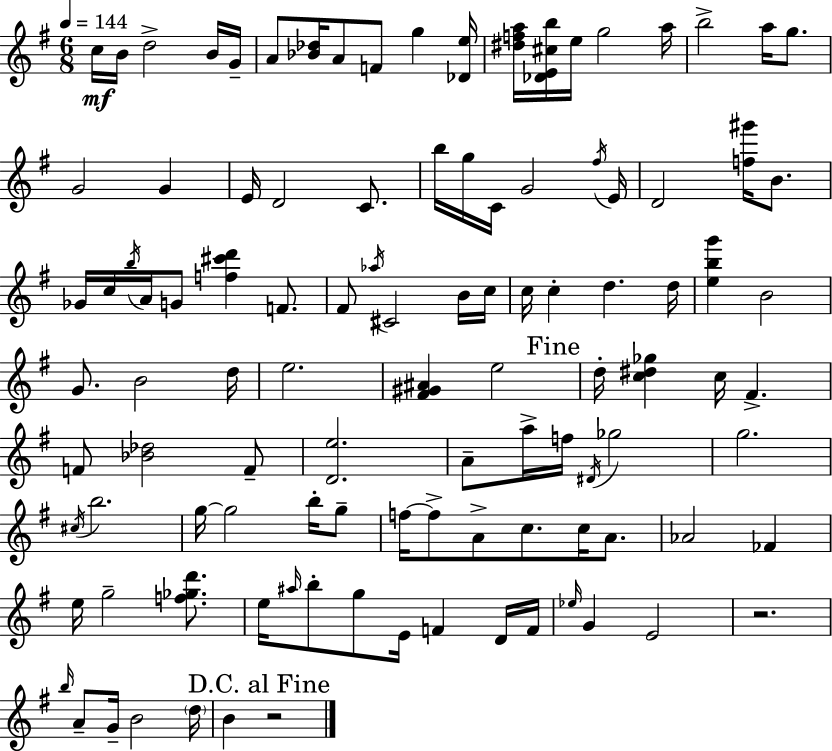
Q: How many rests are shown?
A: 2